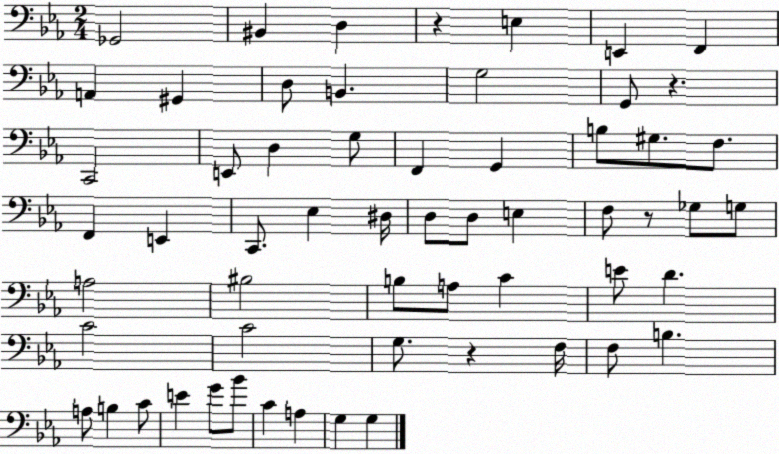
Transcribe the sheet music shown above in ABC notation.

X:1
T:
M:2/4
L:1/8
K:Eb clef=bass
_G,,4 | ^B,,2 D,2 | z2 =E,2 | =E,,2 F,,2 |
=A,,2 ^G,,2 | D, =B,,3 | G,4 | G,, z3 |
C,,4 | =E,, D,2 G, | F,,2 G,,2 | =B, ^G,3/2 F,3/2 |
F,,2 =E,,2 | C,,3/2 E,2 ^D,/2 | D, D, =E,2 | F, z _G, =G, |
=A,4 | ^B,4 | =B, =A, C2 | =E D3 |
C4 | C4 | G,3/2 z2 F,/2 | F, =B,3 |
=A, =B,2 C | =E2 G B | C2 =A,2 | G,2 G,2 |]